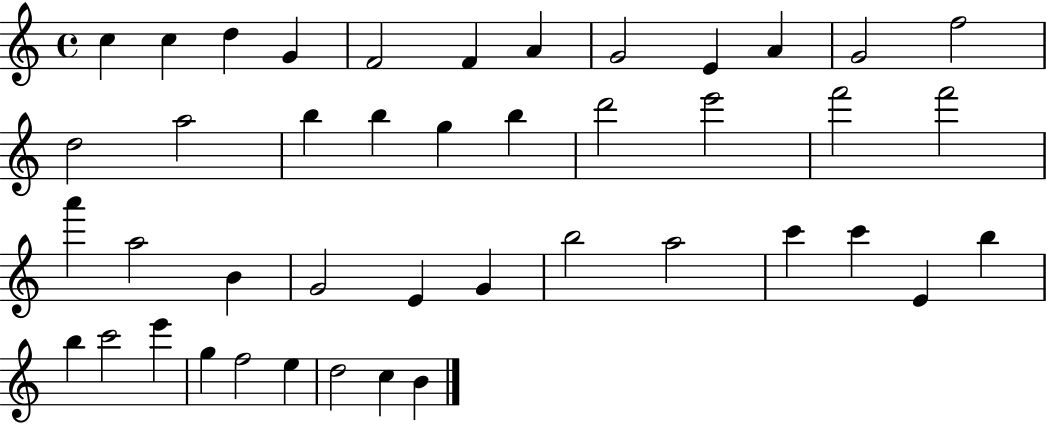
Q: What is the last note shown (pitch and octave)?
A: B4